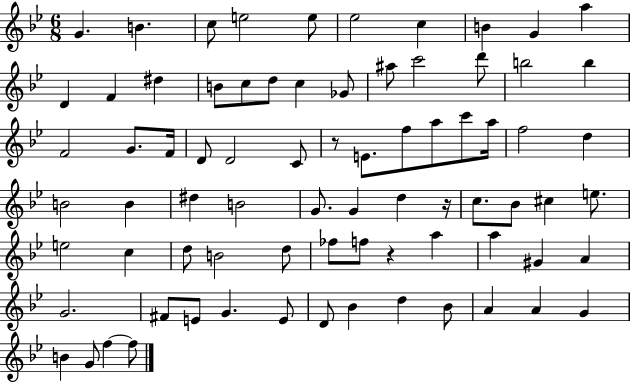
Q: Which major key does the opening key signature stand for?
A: Bb major